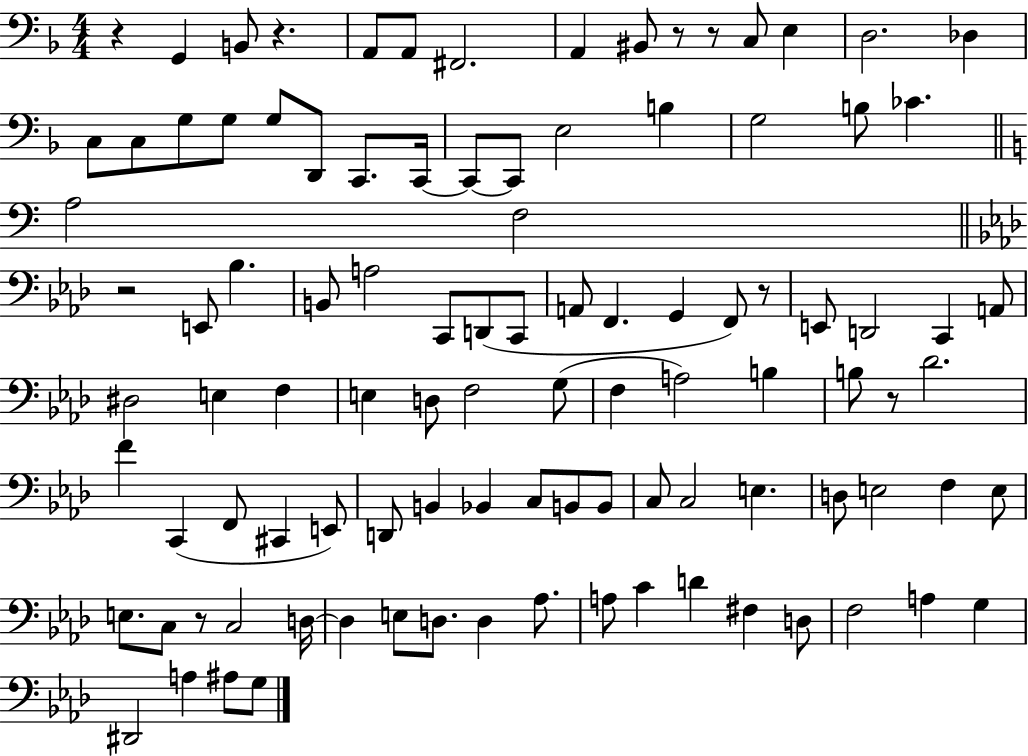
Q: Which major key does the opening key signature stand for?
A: F major